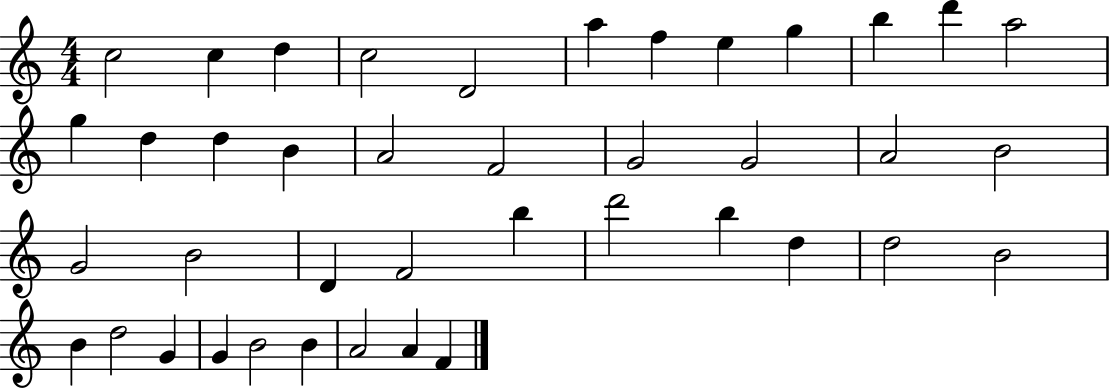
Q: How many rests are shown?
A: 0